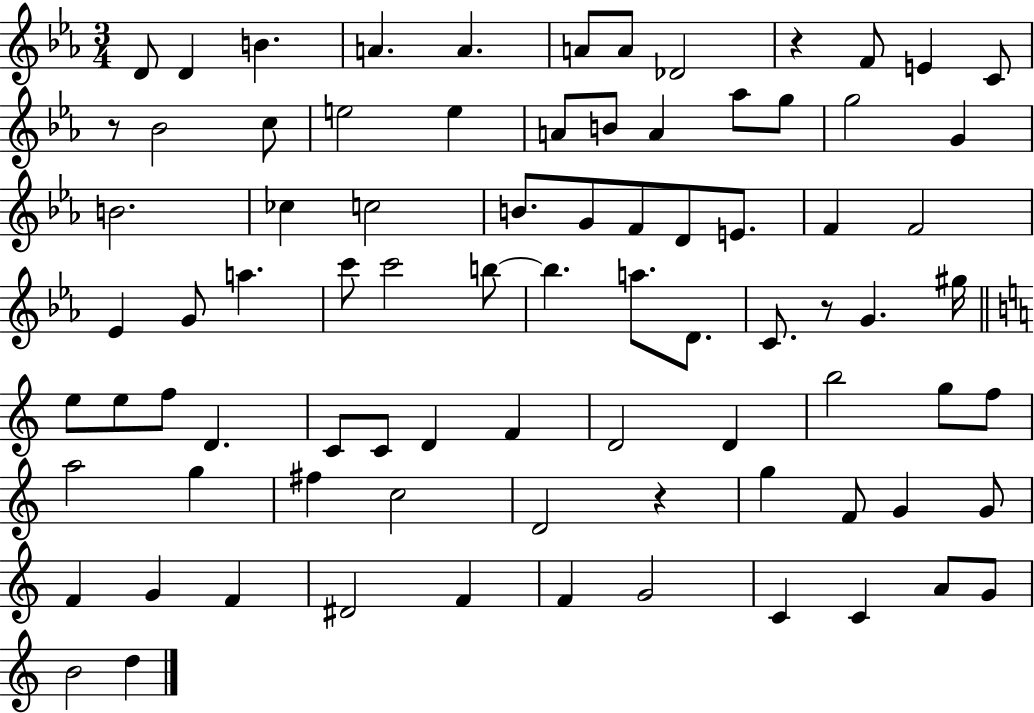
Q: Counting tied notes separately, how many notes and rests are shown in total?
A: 83